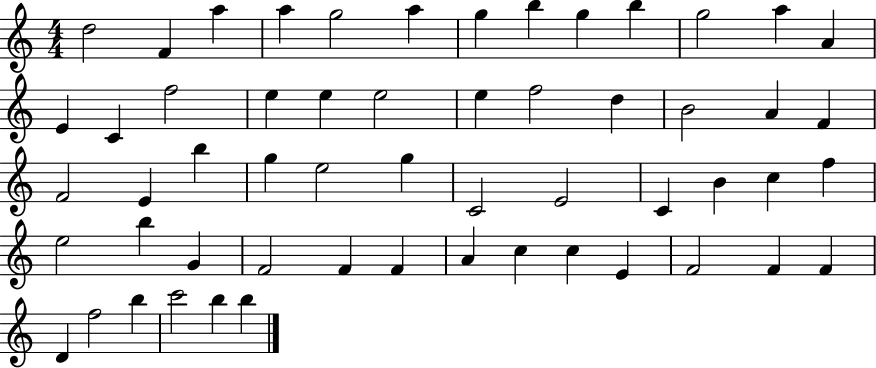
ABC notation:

X:1
T:
M:4/4
L:1/8
K:C
d4 F2 a2 | a2 g4 a2 | g2 b2 g2 b2 | g4 a2 A2 |
E2 C2 f4 | e2 e2 e4 | e2 f4 d2 | B4 A2 F2 |
F4 E2 b2 | g2 e4 g2 | C4 E4 | C2 B2 c2 f2 |
e4 b2 G2 | F4 F2 F2 | A2 c2 c2 E2 | F4 F2 F2 |
D2 f4 b2 | c'4 b2 b2 |]